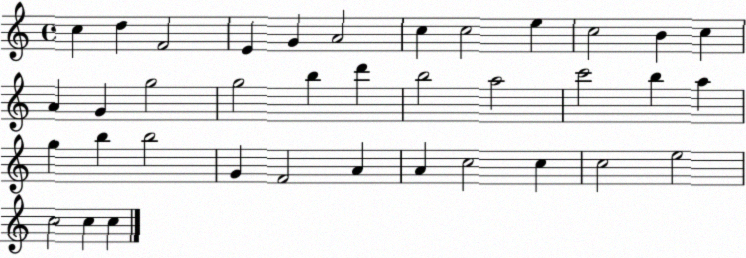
X:1
T:
M:C
L:1/8
K:C
c2 d2 F4 | E2 G2 A4 | c2 c4 e2 | c4 B2 c2 |
A2 G2 g4 | g4 b2 d'2 | b4 a4 | c'4 b2 a2 |
g2 b2 b4 | G2 F4 A2 | A2 c4 c2 | c4 e4 |
c4 c2 c2 |]